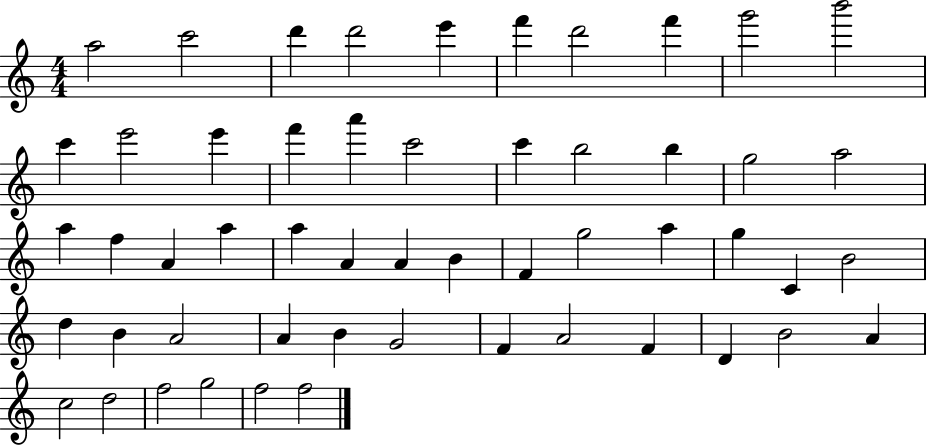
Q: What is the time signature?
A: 4/4